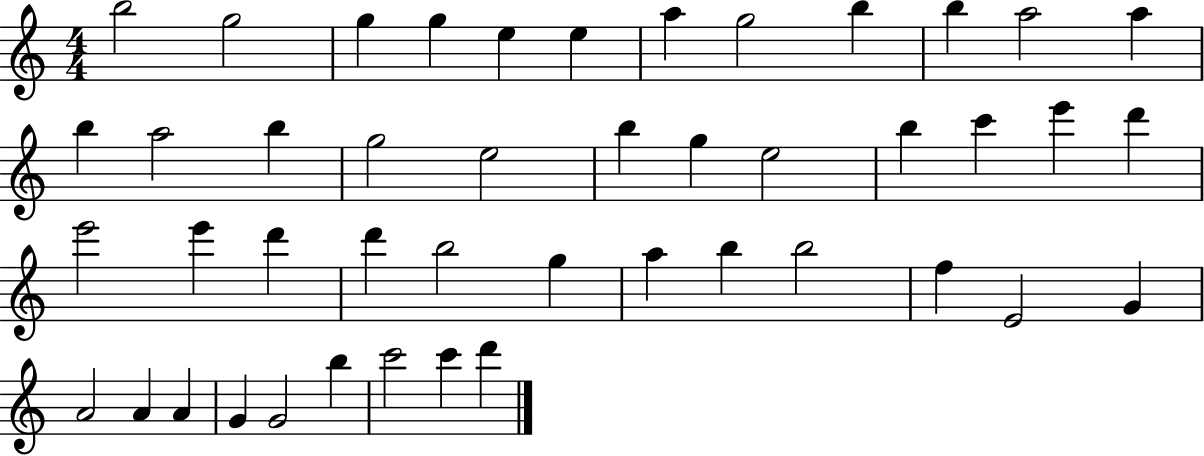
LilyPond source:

{
  \clef treble
  \numericTimeSignature
  \time 4/4
  \key c \major
  b''2 g''2 | g''4 g''4 e''4 e''4 | a''4 g''2 b''4 | b''4 a''2 a''4 | \break b''4 a''2 b''4 | g''2 e''2 | b''4 g''4 e''2 | b''4 c'''4 e'''4 d'''4 | \break e'''2 e'''4 d'''4 | d'''4 b''2 g''4 | a''4 b''4 b''2 | f''4 e'2 g'4 | \break a'2 a'4 a'4 | g'4 g'2 b''4 | c'''2 c'''4 d'''4 | \bar "|."
}